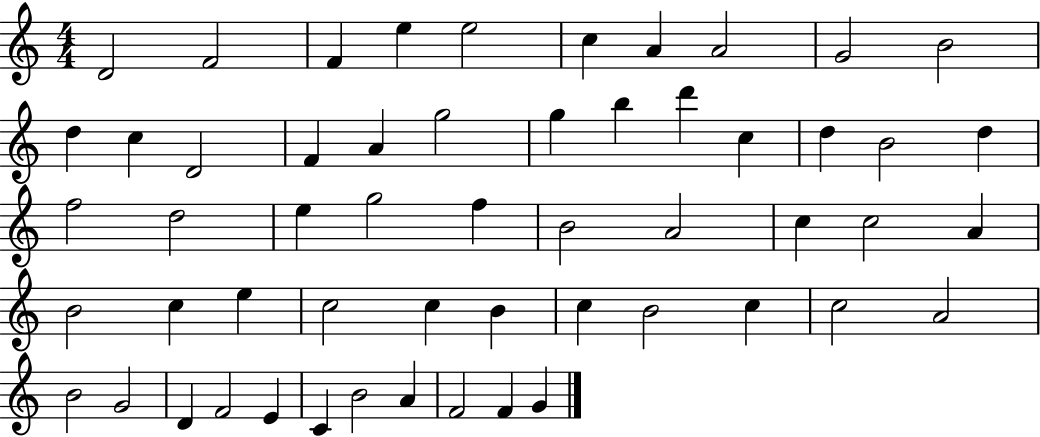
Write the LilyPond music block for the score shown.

{
  \clef treble
  \numericTimeSignature
  \time 4/4
  \key c \major
  d'2 f'2 | f'4 e''4 e''2 | c''4 a'4 a'2 | g'2 b'2 | \break d''4 c''4 d'2 | f'4 a'4 g''2 | g''4 b''4 d'''4 c''4 | d''4 b'2 d''4 | \break f''2 d''2 | e''4 g''2 f''4 | b'2 a'2 | c''4 c''2 a'4 | \break b'2 c''4 e''4 | c''2 c''4 b'4 | c''4 b'2 c''4 | c''2 a'2 | \break b'2 g'2 | d'4 f'2 e'4 | c'4 b'2 a'4 | f'2 f'4 g'4 | \break \bar "|."
}